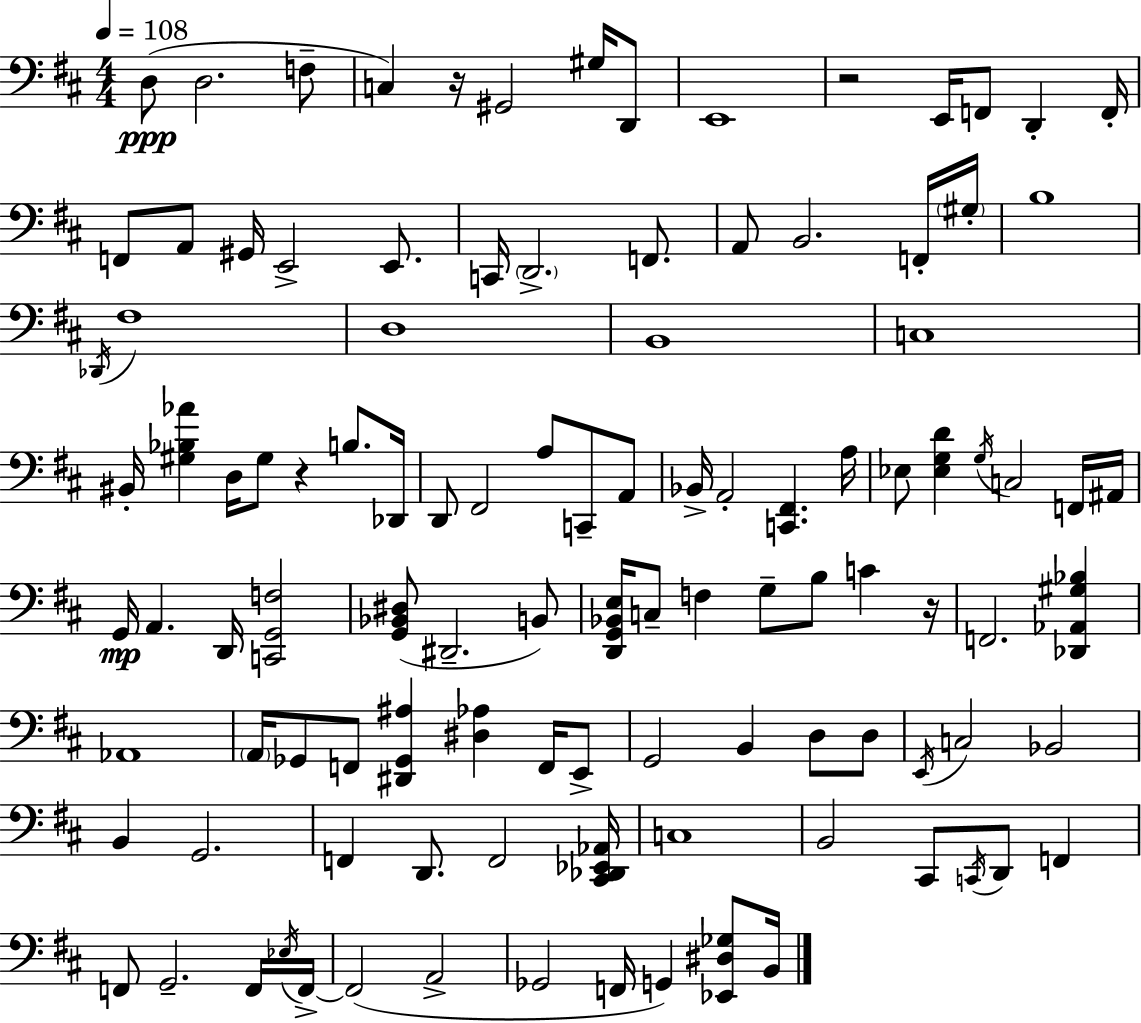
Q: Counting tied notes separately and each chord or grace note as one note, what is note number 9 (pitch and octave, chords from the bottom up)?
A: E2